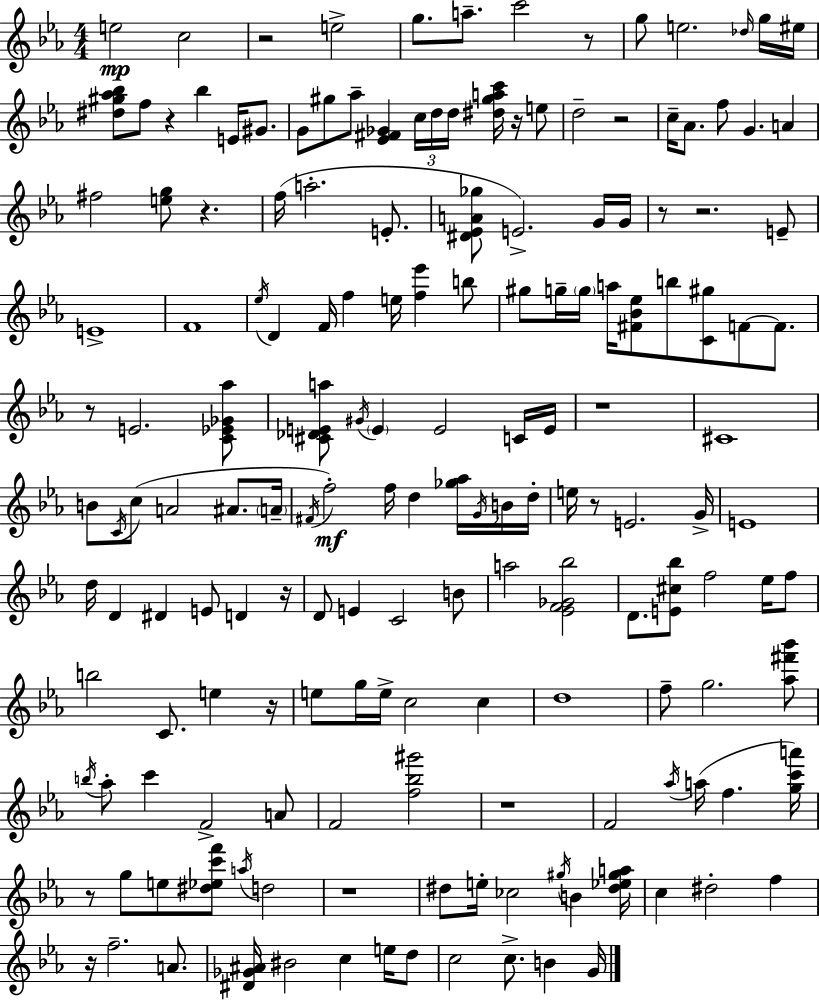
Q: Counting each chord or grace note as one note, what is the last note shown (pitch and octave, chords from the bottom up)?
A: G4